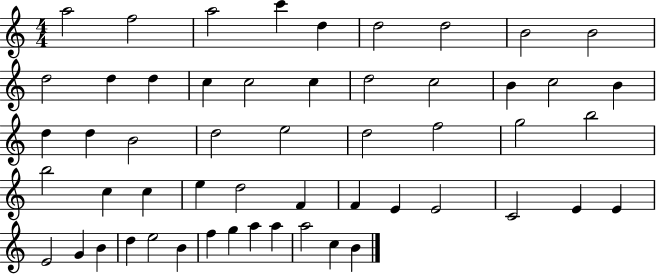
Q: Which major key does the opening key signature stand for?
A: C major